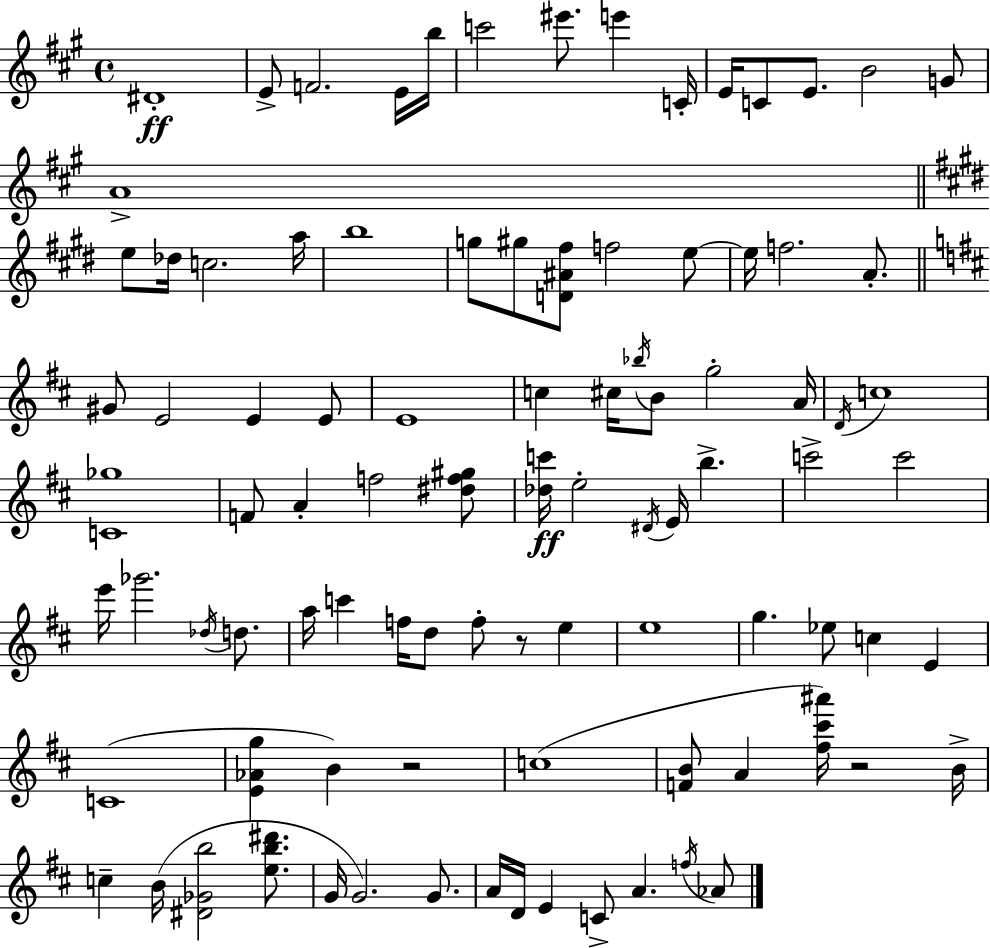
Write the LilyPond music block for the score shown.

{
  \clef treble
  \time 4/4
  \defaultTimeSignature
  \key a \major
  dis'1-.\ff | e'8-> f'2. e'16 b''16 | c'''2 eis'''8. e'''4 c'16-. | e'16 c'8 e'8. b'2 g'8 | \break a'1-> | \bar "||" \break \key e \major e''8 des''16 c''2. a''16 | b''1 | g''8 gis''8 <d' ais' fis''>8 f''2 e''8~ | e''16 f''2. a'8.-. | \break \bar "||" \break \key b \minor gis'8 e'2 e'4 e'8 | e'1 | c''4 cis''16 \acciaccatura { bes''16 } b'8 g''2-. a'16 | \acciaccatura { d'16 } c''1 | \break <c' ges''>1 | f'8 a'4-. f''2 <dis'' f'' gis''>8 | <des'' c'''>16\ff e''2-. \acciaccatura { dis'16 } e'16 b''4.-> | c'''2-> c'''2 | \break e'''16 ges'''2. \acciaccatura { des''16 } d''8. | a''16 c'''4 f''16 d''8 f''8-. r8 e''4 | e''1 | g''4. ees''8 c''4 e'4 | \break c'1( | <e' aes' g''>4 b'4) r2 | c''1( | <f' b'>8 a'4 <fis'' cis''' ais'''>16) r2 b'16-> | \break c''4-- b'16( <dis' ges' b''>2 <e'' b'' dis'''>8. | g'16 g'2.) g'8. | a'16 d'16 e'4 c'8-> a'4. \acciaccatura { f''16 } aes'8 | \bar "|."
}